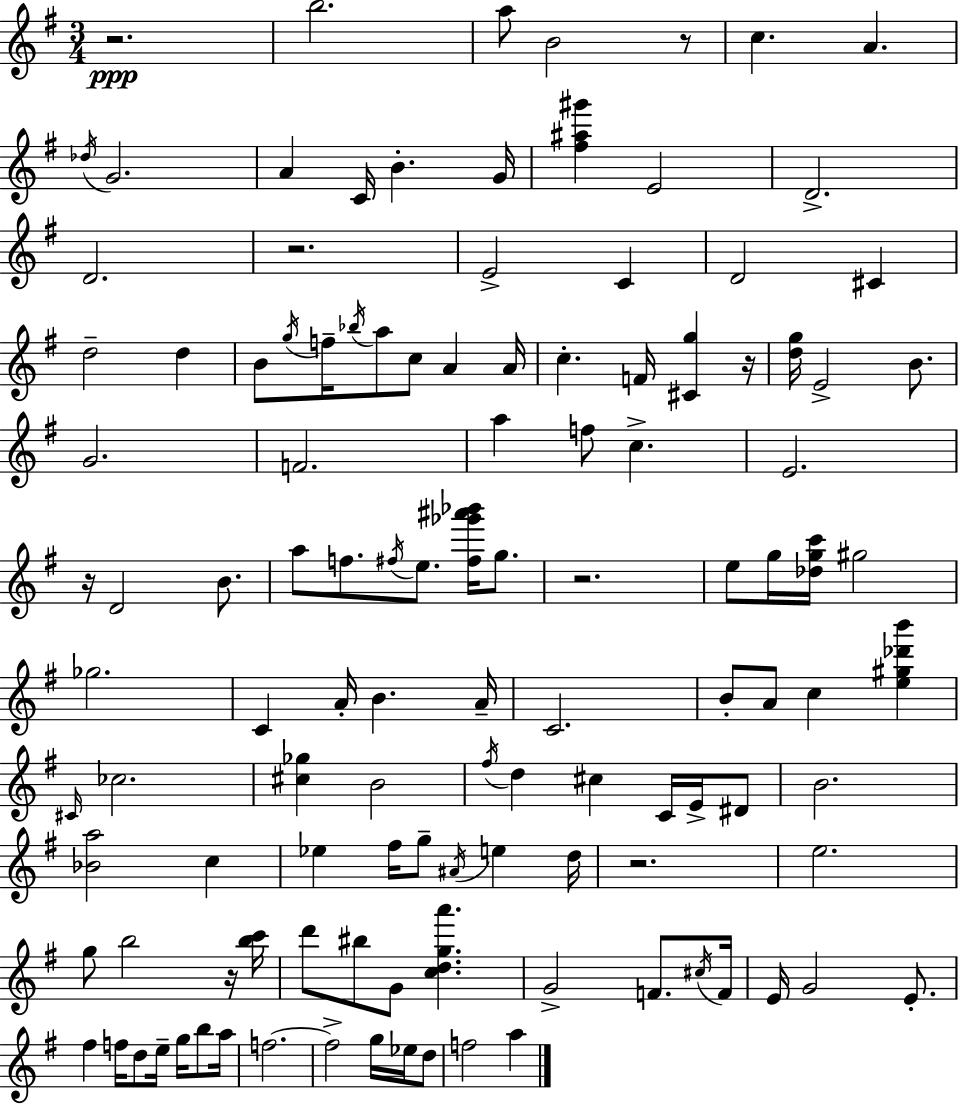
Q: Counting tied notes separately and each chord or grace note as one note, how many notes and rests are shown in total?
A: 119